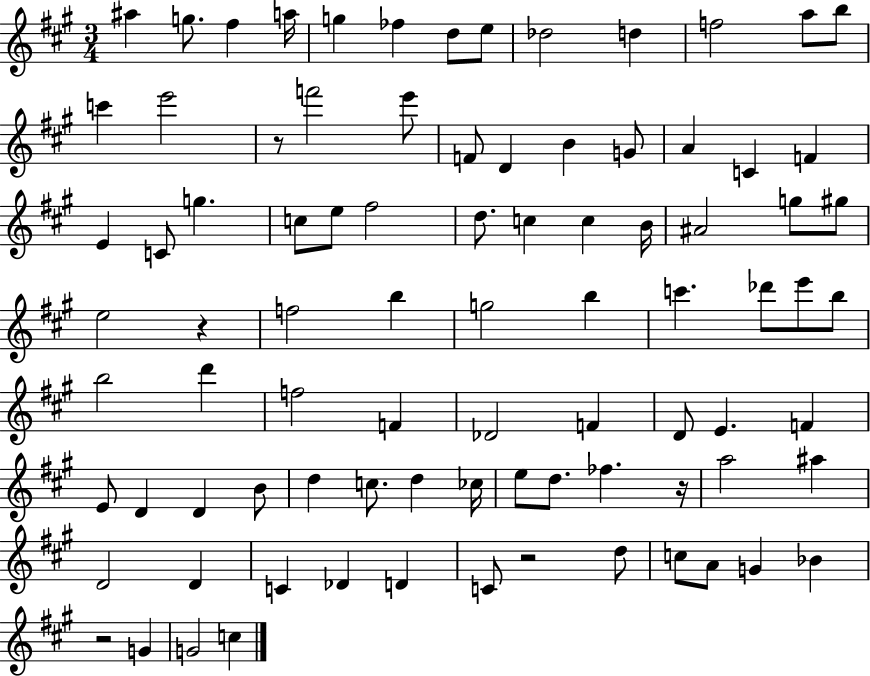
{
  \clef treble
  \numericTimeSignature
  \time 3/4
  \key a \major
  ais''4 g''8. fis''4 a''16 | g''4 fes''4 d''8 e''8 | des''2 d''4 | f''2 a''8 b''8 | \break c'''4 e'''2 | r8 f'''2 e'''8 | f'8 d'4 b'4 g'8 | a'4 c'4 f'4 | \break e'4 c'8 g''4. | c''8 e''8 fis''2 | d''8. c''4 c''4 b'16 | ais'2 g''8 gis''8 | \break e''2 r4 | f''2 b''4 | g''2 b''4 | c'''4. des'''8 e'''8 b''8 | \break b''2 d'''4 | f''2 f'4 | des'2 f'4 | d'8 e'4. f'4 | \break e'8 d'4 d'4 b'8 | d''4 c''8. d''4 ces''16 | e''8 d''8. fes''4. r16 | a''2 ais''4 | \break d'2 d'4 | c'4 des'4 d'4 | c'8 r2 d''8 | c''8 a'8 g'4 bes'4 | \break r2 g'4 | g'2 c''4 | \bar "|."
}